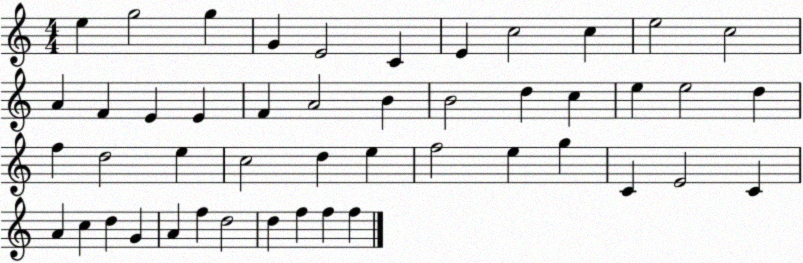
X:1
T:
M:4/4
L:1/8
K:C
e2 g4 g2 | G2 E4 C2 | E2 c4 c2 | e4 c4 |
A2 F2 E2 E2 | F2 A4 B2 | B4 d2 c2 | e2 e4 d2 |
f2 d4 e2 | c4 d2 e2 | f4 e2 g2 | C2 E4 C2 |
A2 c2 d2 G2 | A2 f2 d4 | d2 f2 f2 f2 |]